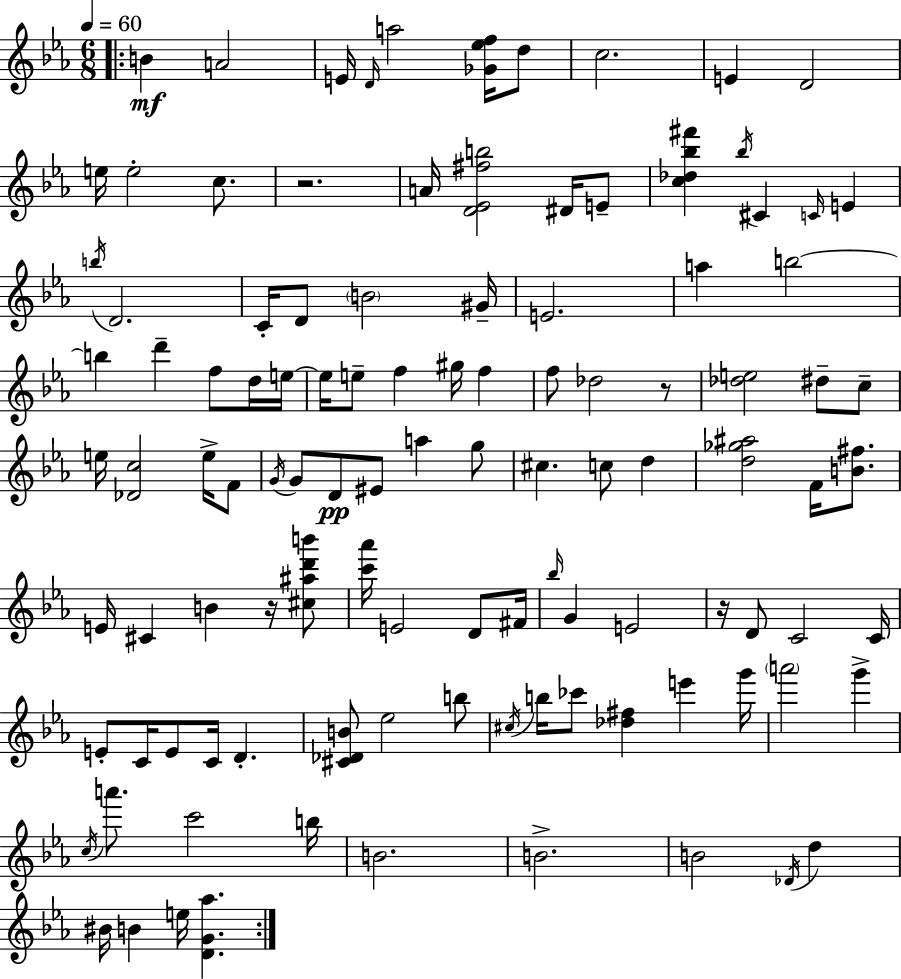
{
  \clef treble
  \numericTimeSignature
  \time 6/8
  \key ees \major
  \tempo 4 = 60
  \repeat volta 2 { \bar ".|:" b'4\mf a'2 | e'16 \grace { d'16 } a''2 <ges' ees'' f''>16 d''8 | c''2. | e'4 d'2 | \break e''16 e''2-. c''8. | r2. | a'16 <d' ees' fis'' b''>2 dis'16 e'8-- | <c'' des'' bes'' fis'''>4 \acciaccatura { bes''16 } cis'4 \grace { c'16 } e'4 | \break \acciaccatura { b''16 } d'2. | c'16-. d'8 \parenthesize b'2 gis'16-- | e'2. | a''4 b''2~ | \break b''4 d'''4-- f''8 d''16 e''16~ | e''16 e''8-- f''4 gis''16 f''4 | f''8 des''2 r8 | <des'' e''>2 dis''8-- c''8-- | \break e''16 <des' c''>2 e''16-> f'8 | \acciaccatura { g'16 } g'8 d'8\pp eis'8 a''4 g''8 | cis''4. c''8 d''4 | <d'' ges'' ais''>2 f'16 <b' fis''>8. | \break e'16 cis'4 b'4 r16 <cis'' ais'' d''' b'''>8 | <c''' aes'''>16 e'2 d'8 fis'16 | \grace { bes''16 } g'4 e'2 | r16 d'8 c'2 c'16 | \break e'8-. c'16 e'8 c'16 d'4.-. | <cis' des' b'>8 ees''2 b''8 | \acciaccatura { cis''16 } b''16 ces'''8 <des'' fis''>4 e'''4 g'''16 | \parenthesize a'''2 g'''4-> | \break \acciaccatura { c''16 } a'''8. c'''2 b''16 | b'2. | b'2.-> | b'2 \acciaccatura { des'16 } d''4 | \break bis'16 b'4 e''16 <d' g' aes''>4. | }
}